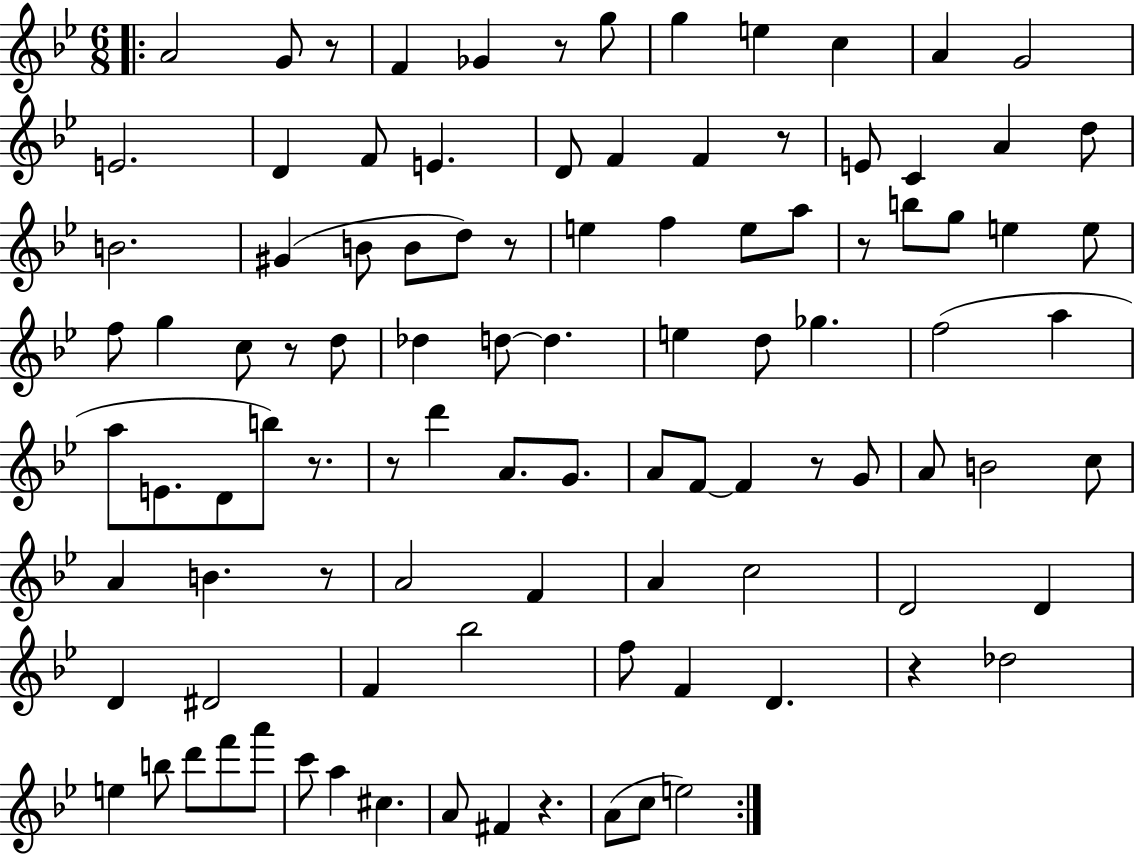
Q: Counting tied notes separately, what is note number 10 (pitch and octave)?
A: G4